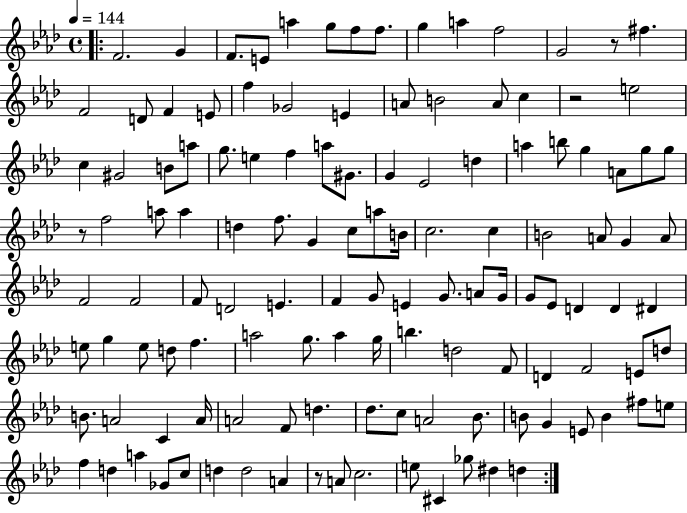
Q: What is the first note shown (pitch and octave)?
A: F4